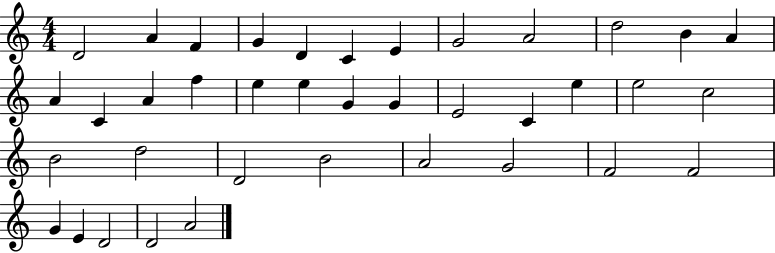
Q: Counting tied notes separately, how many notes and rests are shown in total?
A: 38